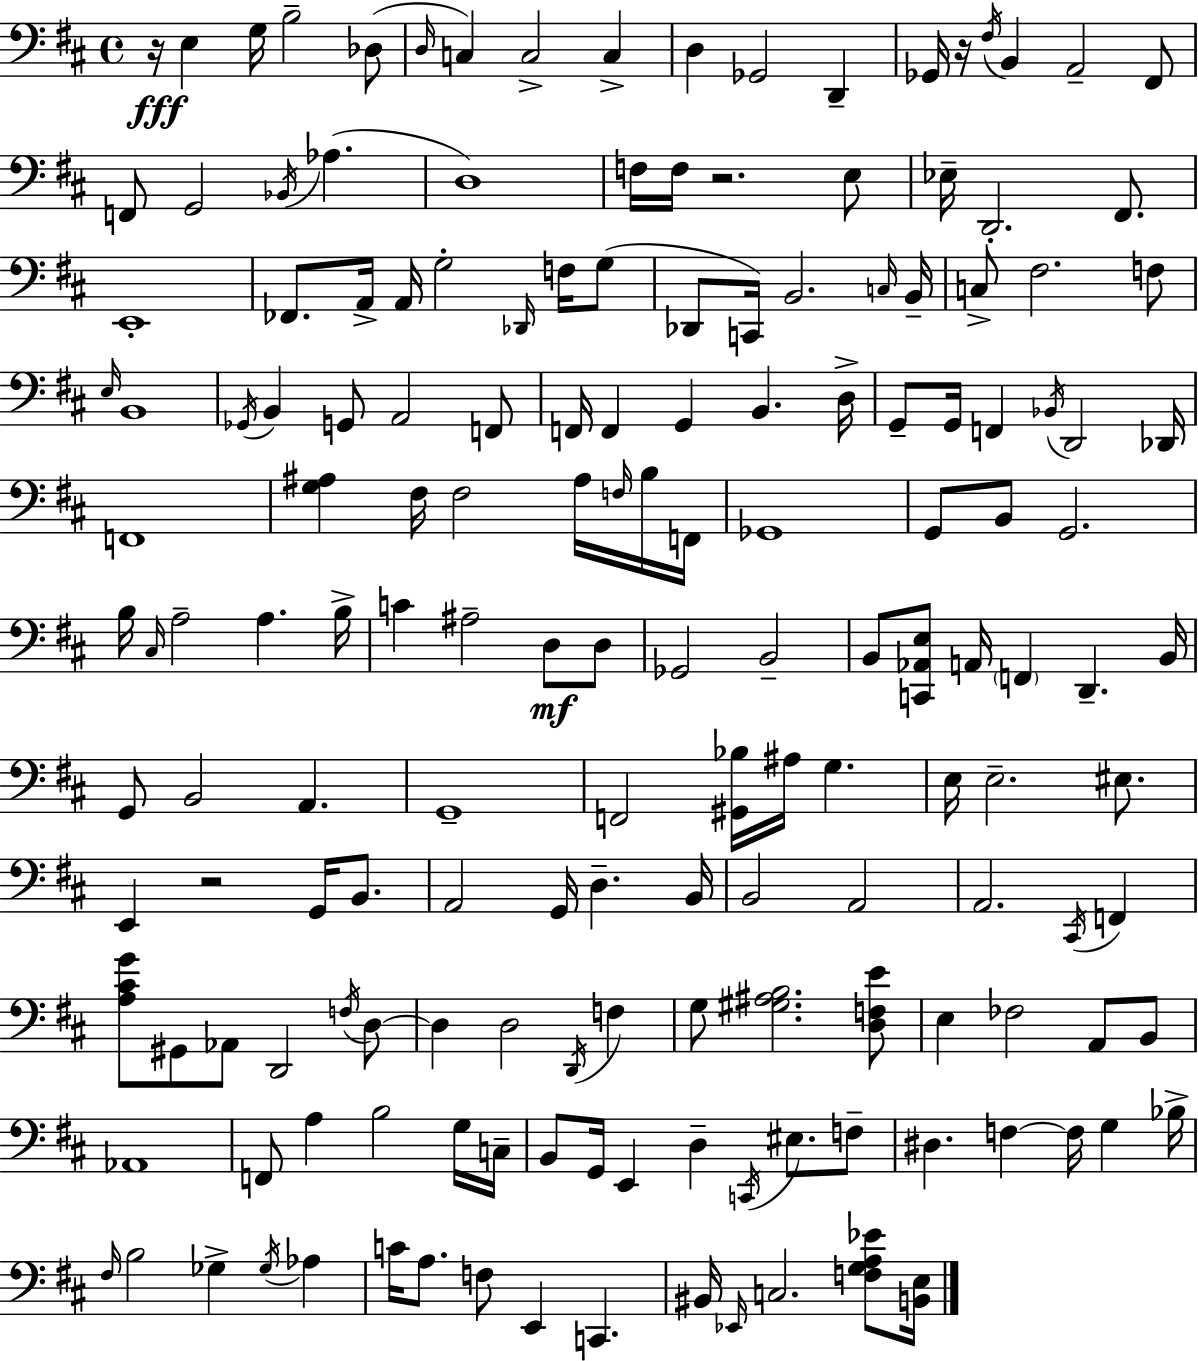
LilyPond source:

{
  \clef bass
  \time 4/4
  \defaultTimeSignature
  \key d \major
  r16\fff e4 g16 b2-- des8( | \grace { d16 } c4) c2-> c4-> | d4 ges,2 d,4-- | ges,16 r16 \acciaccatura { fis16 } b,4 a,2-- fis,8 | \break f,8 g,2 \acciaccatura { bes,16 }( aes4. | d1) | f16 f16 r2. e8 | ees16-- d,2.-. fis,8. | \break e,1-. | fes,8. a,16-> a,16 g2-. \grace { des,16 } f16 g8( | des,8 c,16) b,2. \grace { c16 } b,16-- | c8-> fis2. f8 | \break \grace { e16 } b,1 | \acciaccatura { ges,16 } b,4 g,8 a,2 f,8 | f,16 f,4 g,4 b,4. d16-> | g,8-- g,16 f,4 \acciaccatura { bes,16 } d,2 des,16 | \break f,1 | <g ais>4 fis16 fis2 ais16 \grace { f16 } b16 f,16 | ges,1 | g,8 b,8 g,2. | \break b16 \grace { cis16 } a2-- a4. b16-> | c'4 ais2-- d8\mf d8 | ges,2 b,2-- | b,8 <c, aes, e>8 a,16 \parenthesize f,4 d,4.-- b,16 | \break g,8 b,2 a,4. | g,1-- | f,2 <gis, bes>16 ais16 g4. | e16 e2.-- eis8. | \break e,4 r2 g,16 b,8. | a,2 g,16 d4.-- b,16 | b,2 a,2 | a,2. \acciaccatura { cis,16 } f,4 | \break <a cis' g'>8 gis,8 aes,8 d,2 \acciaccatura { f16 } d8~ | d4 d2 \acciaccatura { d,16 } f4 | g8 <gis ais b>2. <d f e'>8 | e4 fes2 a,8 b,8 | \break aes,1 | f,8 a4 b2 g16 c16-- | b,8 g,16 e,4 d4-- \acciaccatura { c,16 } eis8. f8-- | dis4. f4~ f16 g4 bes16-> | \break \grace { fis16 } b2 ges4-> \acciaccatura { ges16 } aes4 | c'16 a8. f8 e,4 c,4. | bis,16 \grace { ees,16 } c2. <f g a ees'>8 <b, e>16 | \bar "|."
}